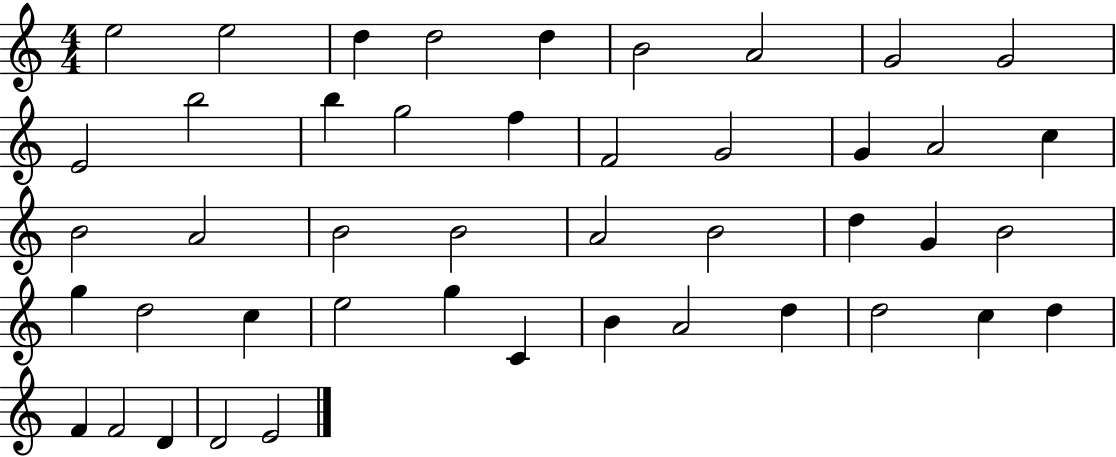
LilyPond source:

{
  \clef treble
  \numericTimeSignature
  \time 4/4
  \key c \major
  e''2 e''2 | d''4 d''2 d''4 | b'2 a'2 | g'2 g'2 | \break e'2 b''2 | b''4 g''2 f''4 | f'2 g'2 | g'4 a'2 c''4 | \break b'2 a'2 | b'2 b'2 | a'2 b'2 | d''4 g'4 b'2 | \break g''4 d''2 c''4 | e''2 g''4 c'4 | b'4 a'2 d''4 | d''2 c''4 d''4 | \break f'4 f'2 d'4 | d'2 e'2 | \bar "|."
}